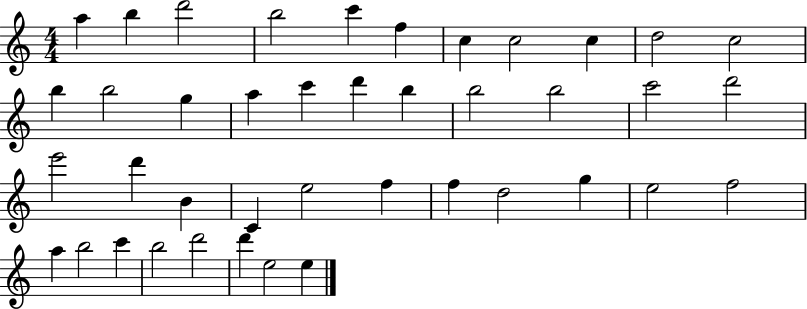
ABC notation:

X:1
T:
M:4/4
L:1/8
K:C
a2 b2 d'4 | b4 c'2 f2 | c2 c4 c2 | d4 c4 |
b2 b4 g2 | a2 c'2 d'2 b2 | b4 b4 | c'4 d'4 |
e'4 d'2 B2 | C2 e4 f2 | f2 d4 g2 | e4 f4 |
a2 b4 c'2 | b4 d'4 | d'2 e4 e2 |]